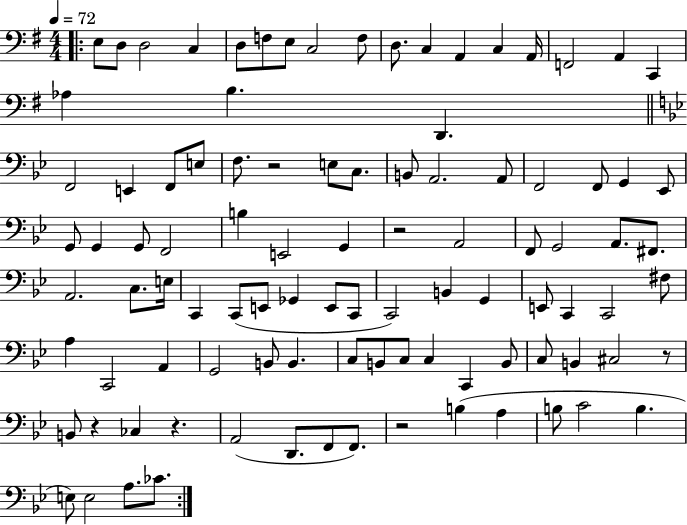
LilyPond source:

{
  \clef bass
  \numericTimeSignature
  \time 4/4
  \key g \major
  \tempo 4 = 72
  \repeat volta 2 { \bar ".|:" e8 d8 d2 c4 | d8 f8 e8 c2 f8 | d8. c4 a,4 c4 a,16 | f,2 a,4 c,4 | \break aes4 b4. d,4. | \bar "||" \break \key g \minor f,2 e,4 f,8 e8 | f8. r2 e8 c8. | b,8 a,2. a,8 | f,2 f,8 g,4 ees,8 | \break g,8 g,4 g,8 f,2 | b4 e,2 g,4 | r2 a,2 | f,8 g,2 a,8. fis,8. | \break a,2. c8. e16 | c,4 c,8( e,8 ges,4 e,8 c,8 | c,2) b,4 g,4 | e,8 c,4 c,2 fis8 | \break a4 c,2 a,4 | g,2 b,8 b,4. | c8 b,8 c8 c4 c,4 b,8 | c8 b,4 cis2 r8 | \break b,8 r4 ces4 r4. | a,2( d,8. f,8 f,8.) | r2 b4( a4 | b8 c'2 b4. | \break e8) e2 a8. ces'8. | }
}